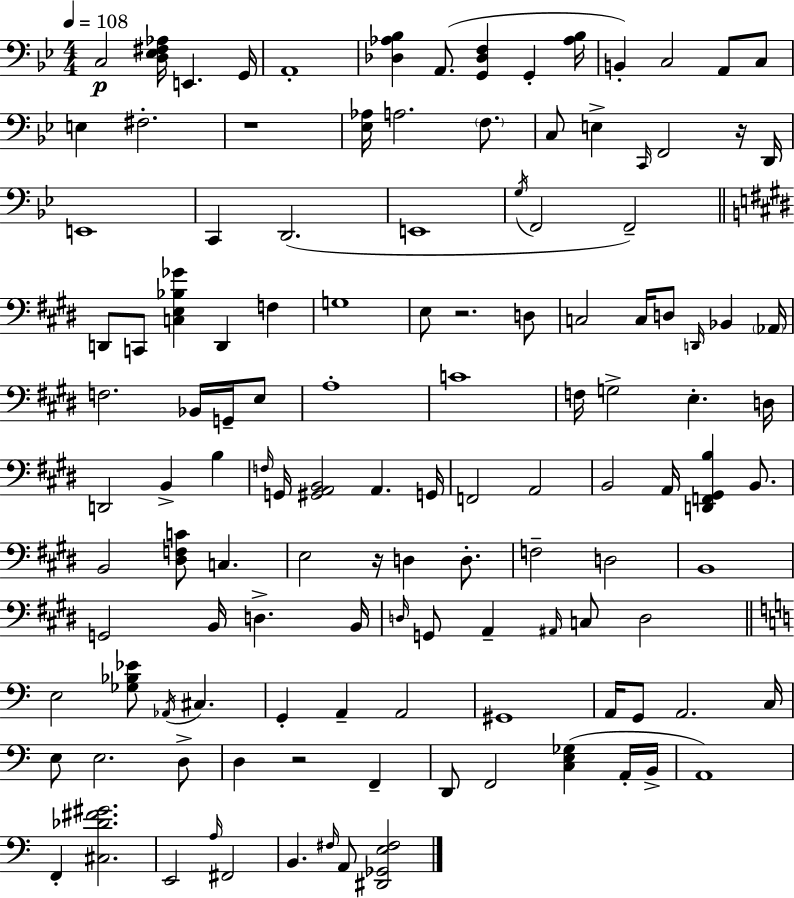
X:1
T:
M:4/4
L:1/8
Q:1/4=108
K:Bb clef=bass
!p!C,4 [D,E,^F,_A,]/2 =E,,3 G,,/2 | .A,,8 | [_D,_A,B,]2 (=A,,3/2 [G,,_D,F,]2 .G,,2 [_A,B,]/2 | .=B,,2) C,4 A,, C, |
=E,2 .^F,6 | z8 | [E,_A,]/2 =A,6 F,3/2 | C, !accent!=E,2 {C,,/2} F,,4 z/2 D,,/2 |
=E,,8 | C,,2 (D,,6 | =E,,8 | {/G,/2} F,,4 !tenuto!F,,4) ||
K:E clef=bass
=D,, =C,, [=C,E,_B,_G]2 =D,,2 =F,2 | =G,8 | E, z6 =D, | =C,4 =C,/2 =D, {=D,,/2} _B,,2 _A,,/2 |
=F,6 _B,,/2 !tenuto!=G,,/2 E, | .A,8 | =C8 | =F,/2 !accent!=G,4 .E,3 =D,/2 |
=D,,4 !accent!B,,2 B,2 | {=F,/2} =G,,/2 [^G,,A,,B,,]4 A,,3 =G,,/2 | =F,,4 A,,4 | B,,4 A,,/2 [=D,,=F,,G,,B,]2 B,,3/2 |
B,,4 [D,=F,=C] =C,3 | E,4 z/2 =D,2 .=D,3/2 | !tenuto!=F,4 =D,4 | B,,8 |
=G,,4 B,,/2 !accent!=D,3 B,,/2 | {=D,/2} =G,, !tenuto!A,,2 {^A,,/2} =C, =D,4 ||
K:C clef=bass
E,4 [_G,_B,_E] {/_A,,/2} ^C,3 | .G,,2 !tenuto!A,,2 A,,4 | ^G,,8 | A,,/2 G,, A,,6 C,/2 |
E, E,6 !accent!D, | D,2 z4 !tenuto!F,,2 | D,, F,,4 ([C,E,_G,]2 .A,,/2 !accent!B,,/2 | A,,8) |
.F,,2 [^C,_D^F^G]6 | E,,4 {A,/2} ^F,,4 | B,,3 {^F,/2} A,, [^D,,_G,,E,^F,]4 |]